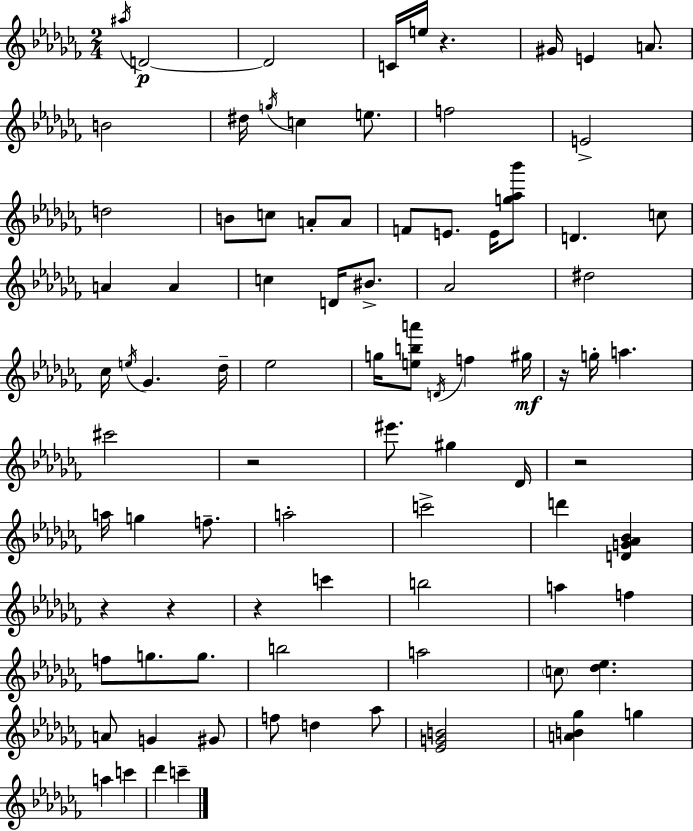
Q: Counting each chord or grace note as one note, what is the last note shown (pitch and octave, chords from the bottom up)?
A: C6